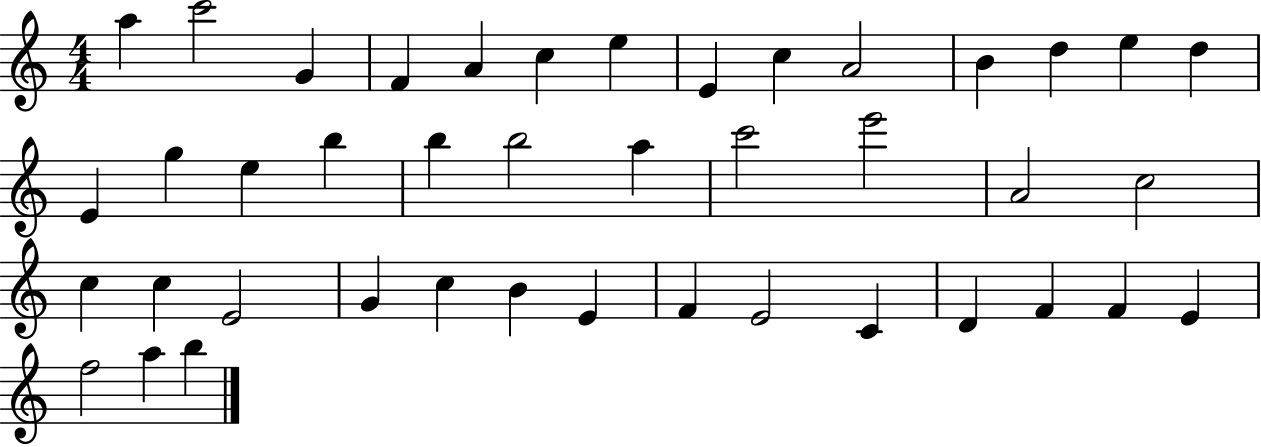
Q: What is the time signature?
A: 4/4